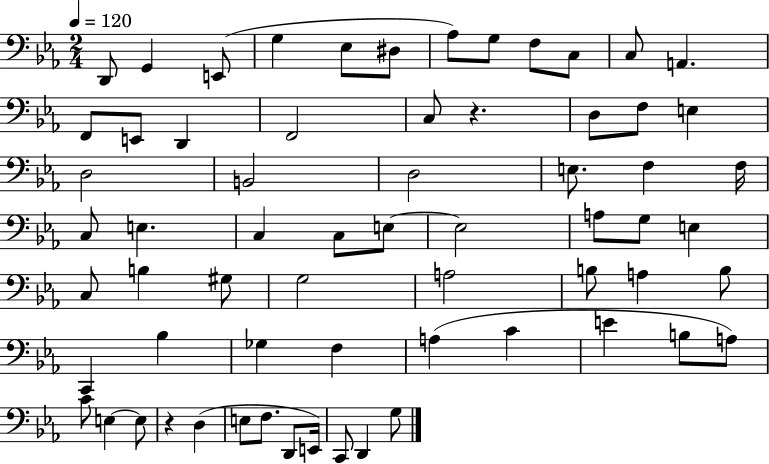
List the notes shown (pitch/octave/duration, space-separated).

D2/e G2/q E2/e G3/q Eb3/e D#3/e Ab3/e G3/e F3/e C3/e C3/e A2/q. F2/e E2/e D2/q F2/h C3/e R/q. D3/e F3/e E3/q D3/h B2/h D3/h E3/e. F3/q F3/s C3/e E3/q. C3/q C3/e E3/e E3/h A3/e G3/e E3/q C3/e B3/q G#3/e G3/h A3/h B3/e A3/q B3/e C2/q Bb3/q Gb3/q F3/q A3/q C4/q E4/q B3/e A3/e C4/e E3/q E3/e R/q D3/q E3/e F3/e. D2/e E2/s C2/e D2/q G3/e